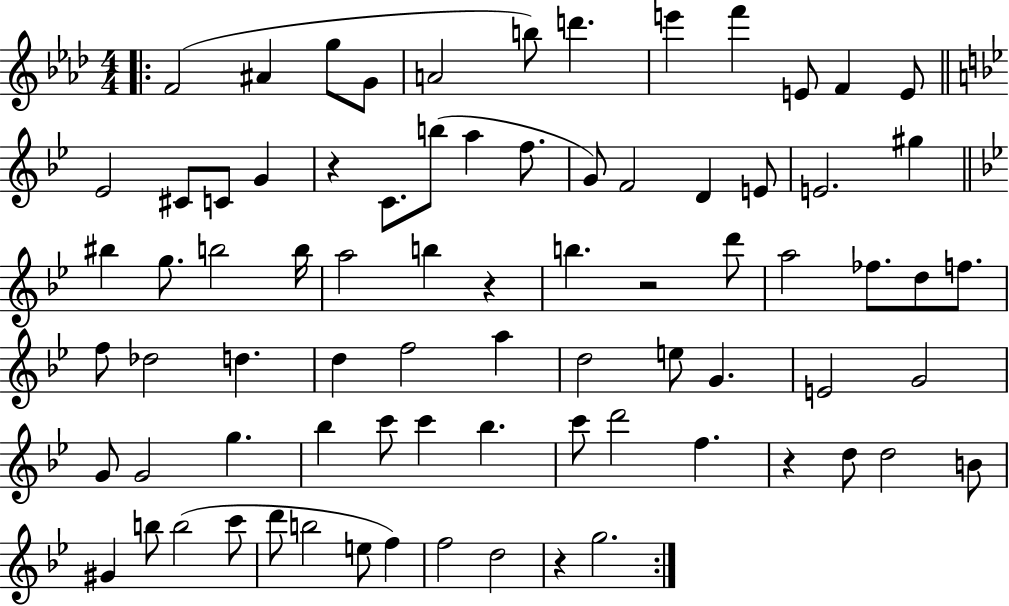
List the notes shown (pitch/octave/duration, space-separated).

F4/h A#4/q G5/e G4/e A4/h B5/e D6/q. E6/q F6/q E4/e F4/q E4/e Eb4/h C#4/e C4/e G4/q R/q C4/e. B5/e A5/q F5/e. G4/e F4/h D4/q E4/e E4/h. G#5/q B#5/q G5/e. B5/h B5/s A5/h B5/q R/q B5/q. R/h D6/e A5/h Fb5/e. D5/e F5/e. F5/e Db5/h D5/q. D5/q F5/h A5/q D5/h E5/e G4/q. E4/h G4/h G4/e G4/h G5/q. Bb5/q C6/e C6/q Bb5/q. C6/e D6/h F5/q. R/q D5/e D5/h B4/e G#4/q B5/e B5/h C6/e D6/e B5/h E5/e F5/q F5/h D5/h R/q G5/h.